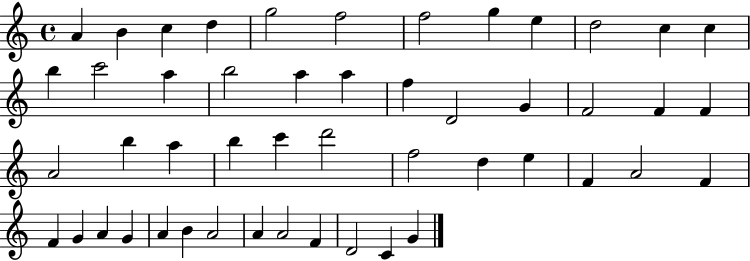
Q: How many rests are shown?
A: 0